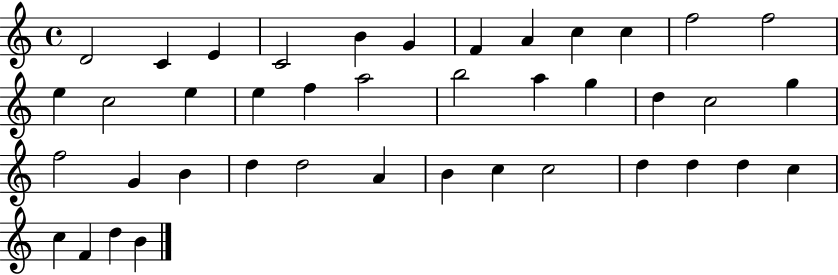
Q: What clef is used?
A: treble